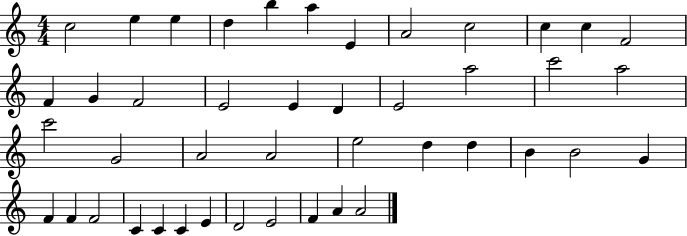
{
  \clef treble
  \numericTimeSignature
  \time 4/4
  \key c \major
  c''2 e''4 e''4 | d''4 b''4 a''4 e'4 | a'2 c''2 | c''4 c''4 f'2 | \break f'4 g'4 f'2 | e'2 e'4 d'4 | e'2 a''2 | c'''2 a''2 | \break c'''2 g'2 | a'2 a'2 | e''2 d''4 d''4 | b'4 b'2 g'4 | \break f'4 f'4 f'2 | c'4 c'4 c'4 e'4 | d'2 e'2 | f'4 a'4 a'2 | \break \bar "|."
}